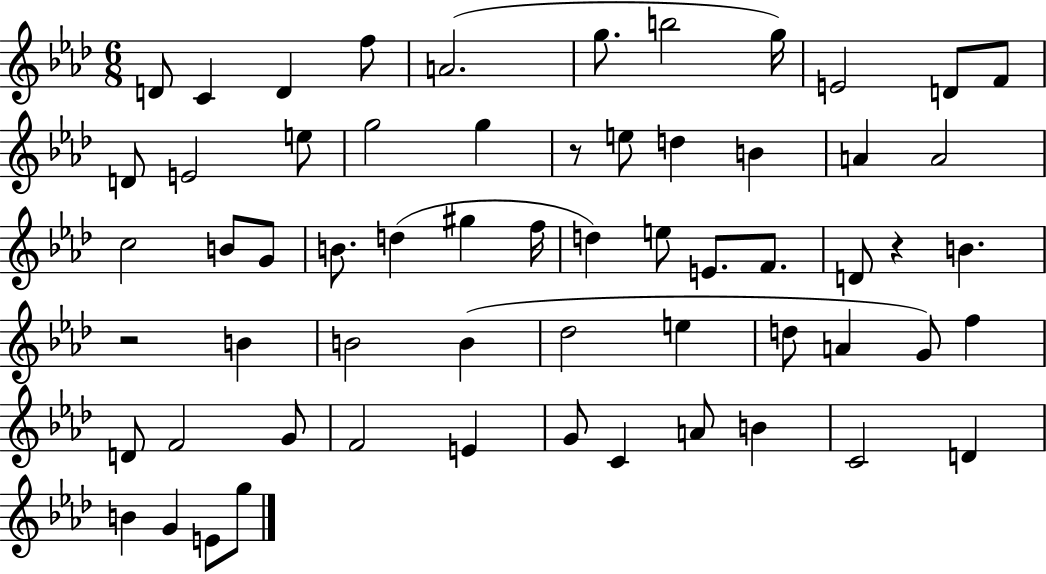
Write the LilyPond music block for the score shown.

{
  \clef treble
  \numericTimeSignature
  \time 6/8
  \key aes \major
  d'8 c'4 d'4 f''8 | a'2.( | g''8. b''2 g''16) | e'2 d'8 f'8 | \break d'8 e'2 e''8 | g''2 g''4 | r8 e''8 d''4 b'4 | a'4 a'2 | \break c''2 b'8 g'8 | b'8. d''4( gis''4 f''16 | d''4) e''8 e'8. f'8. | d'8 r4 b'4. | \break r2 b'4 | b'2 b'4( | des''2 e''4 | d''8 a'4 g'8) f''4 | \break d'8 f'2 g'8 | f'2 e'4 | g'8 c'4 a'8 b'4 | c'2 d'4 | \break b'4 g'4 e'8 g''8 | \bar "|."
}